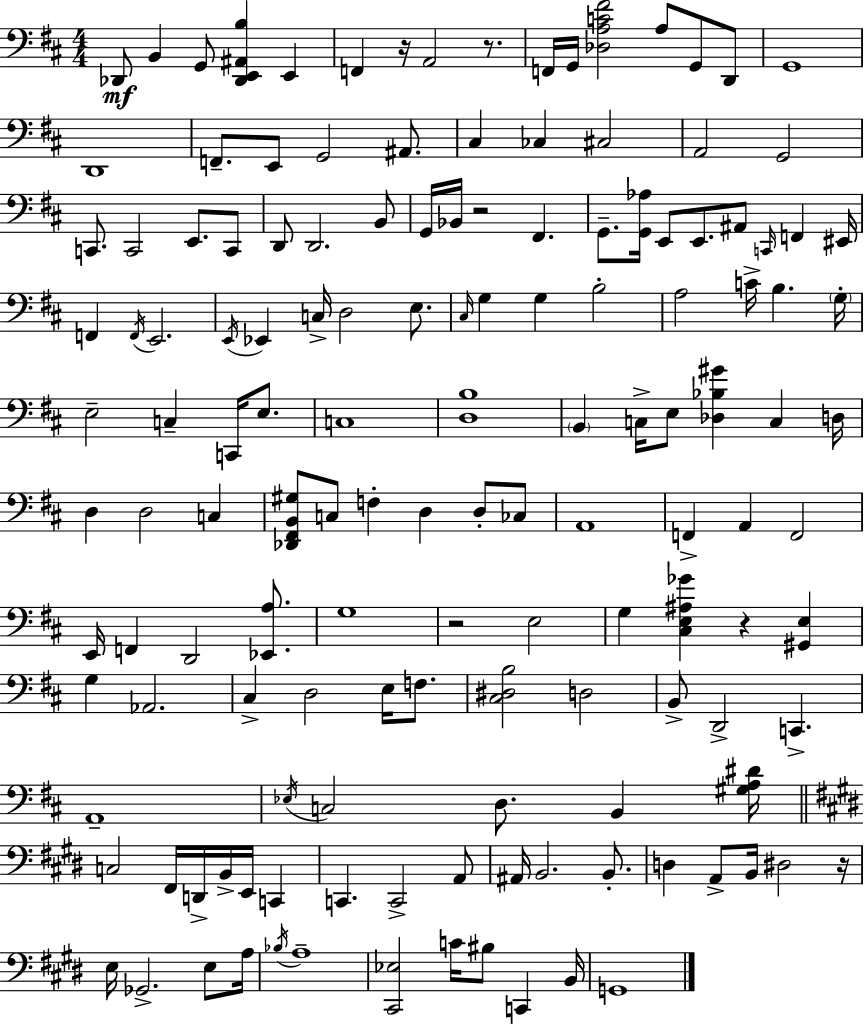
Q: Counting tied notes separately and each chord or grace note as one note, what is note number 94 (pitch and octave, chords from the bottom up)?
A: Ab2